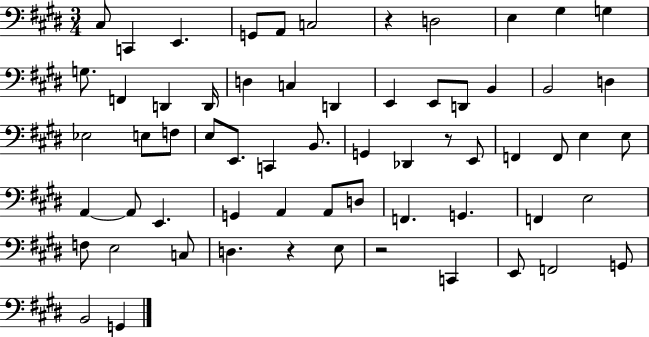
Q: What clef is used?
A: bass